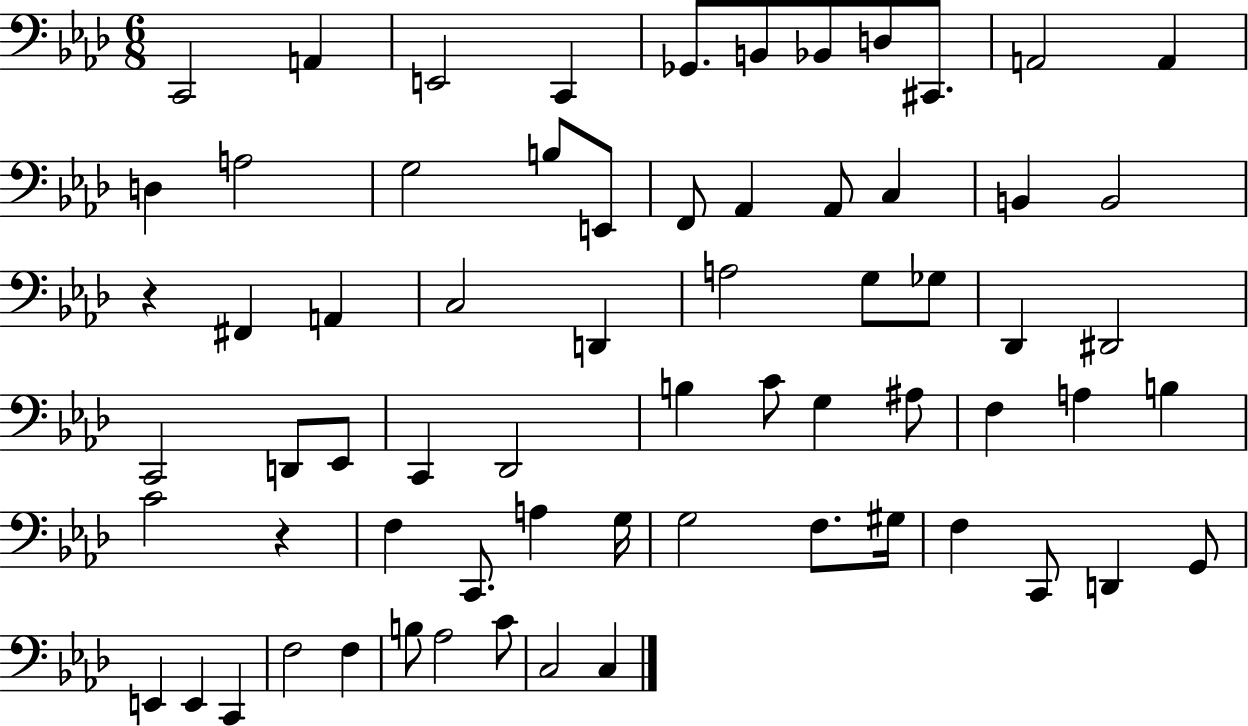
X:1
T:
M:6/8
L:1/8
K:Ab clef=bass
C,,4 =A,,2 | =E,,4 C,,2 | _G,,3/2 =B,, _B,, =D, ^C,,3/2 | =A,,4 =A,,2 |
=D,2 =A,4 | G,4 =B, =E,, | F,, A,,2 A,, C,2 | =B,,2 =B,,4 |
z2 ^F,,2 =A,,2 | C,4 =D,,2 | =A,4 G, _G, | D,,2 ^D,,4 |
C,,4 =D,, E,, | C,,2 D,,4 | =B,2 C G,2 ^A, | F,2 =A,2 =B,2 |
C4 z2 | F,2 C,,3/2 =A,2 G,/2 | G,4 F,3/2 ^G,/2 | F,2 C,, =D,,2 G,, |
=E,,2 =E,,2 C,,2 | F,4 F,2 | =B, A,4 C | C,4 C,2 |]